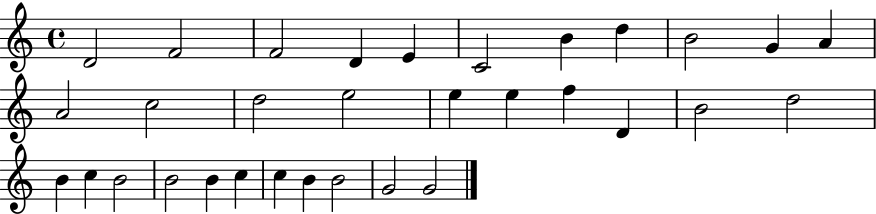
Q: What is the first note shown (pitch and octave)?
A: D4